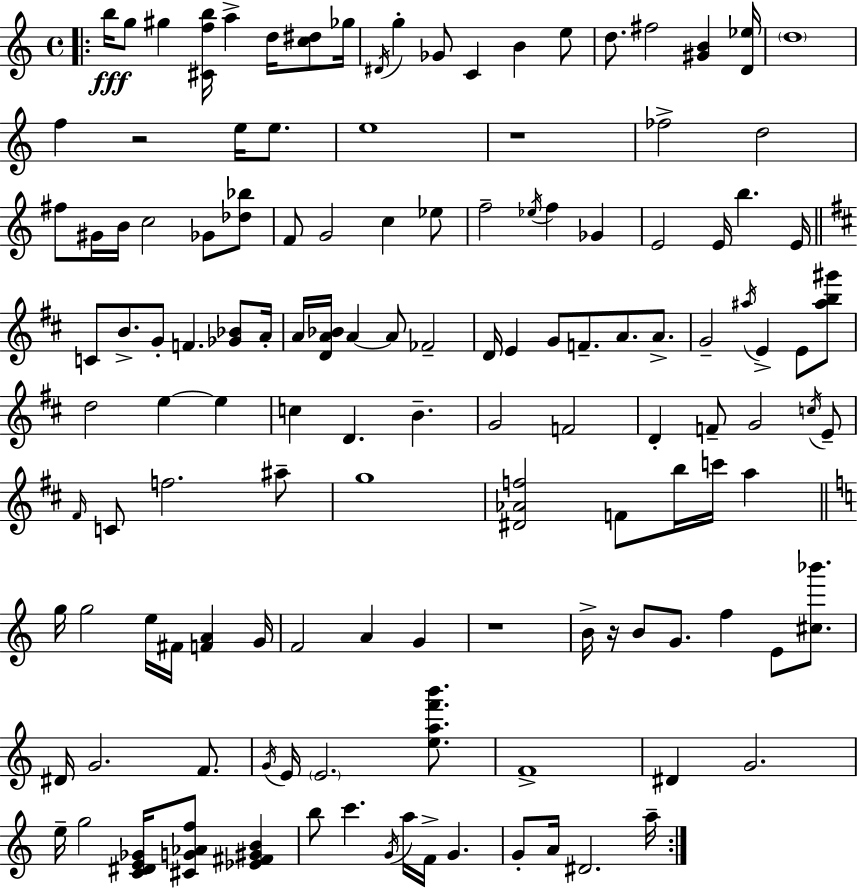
B5/s G5/e G#5/q [C#4,F5,B5]/s A5/q D5/s [C5,D#5]/e Gb5/s {D#4/s} G5/q Gb4/e C4/q B4/q E5/e D5/e. F#5/h [G#4,B4]/q [D4,Eb5]/s D5/w F5/q R/h E5/s E5/e. E5/w R/w Fb5/h D5/h F#5/e G#4/s B4/s C5/h Gb4/e [Db5,Bb5]/e F4/e G4/h C5/q Eb5/e F5/h {Eb5/s} F5/q Gb4/q E4/h E4/s B5/q. E4/s C4/e B4/e. G4/e F4/q. [Gb4,Bb4]/e A4/s A4/s [D4,A4,Bb4]/s A4/q A4/e Fb4/h D4/s E4/q G4/e F4/e. A4/e. A4/e. G4/h {A#5/s} E4/q E4/e [A#5,B5,G#6]/e D5/h E5/q E5/q C5/q D4/q. B4/q. G4/h F4/h D4/q F4/e G4/h {C5/s} E4/e {F#4/s} C4/e F5/h. A#5/e G5/w [D#4,Ab4,F5]/h F4/e B5/s C6/s A5/q G5/s G5/h E5/s F#4/s [F4,A4]/q G4/s F4/h A4/q G4/q R/w B4/s R/s B4/e G4/e. F5/q E4/e [C#5,Bb6]/e. D#4/s G4/h. F4/e. {G4/s} E4/s E4/h. [E5,A5,F6,B6]/e. F4/w D#4/q G4/h. E5/s G5/h [C4,D#4,E4,Gb4]/s [C#4,G4,Ab4,F5]/e [Eb4,F#4,G#4,B4]/q B5/e C6/q. {G4/s} A5/s F4/s G4/q. G4/e A4/s D#4/h. A5/s